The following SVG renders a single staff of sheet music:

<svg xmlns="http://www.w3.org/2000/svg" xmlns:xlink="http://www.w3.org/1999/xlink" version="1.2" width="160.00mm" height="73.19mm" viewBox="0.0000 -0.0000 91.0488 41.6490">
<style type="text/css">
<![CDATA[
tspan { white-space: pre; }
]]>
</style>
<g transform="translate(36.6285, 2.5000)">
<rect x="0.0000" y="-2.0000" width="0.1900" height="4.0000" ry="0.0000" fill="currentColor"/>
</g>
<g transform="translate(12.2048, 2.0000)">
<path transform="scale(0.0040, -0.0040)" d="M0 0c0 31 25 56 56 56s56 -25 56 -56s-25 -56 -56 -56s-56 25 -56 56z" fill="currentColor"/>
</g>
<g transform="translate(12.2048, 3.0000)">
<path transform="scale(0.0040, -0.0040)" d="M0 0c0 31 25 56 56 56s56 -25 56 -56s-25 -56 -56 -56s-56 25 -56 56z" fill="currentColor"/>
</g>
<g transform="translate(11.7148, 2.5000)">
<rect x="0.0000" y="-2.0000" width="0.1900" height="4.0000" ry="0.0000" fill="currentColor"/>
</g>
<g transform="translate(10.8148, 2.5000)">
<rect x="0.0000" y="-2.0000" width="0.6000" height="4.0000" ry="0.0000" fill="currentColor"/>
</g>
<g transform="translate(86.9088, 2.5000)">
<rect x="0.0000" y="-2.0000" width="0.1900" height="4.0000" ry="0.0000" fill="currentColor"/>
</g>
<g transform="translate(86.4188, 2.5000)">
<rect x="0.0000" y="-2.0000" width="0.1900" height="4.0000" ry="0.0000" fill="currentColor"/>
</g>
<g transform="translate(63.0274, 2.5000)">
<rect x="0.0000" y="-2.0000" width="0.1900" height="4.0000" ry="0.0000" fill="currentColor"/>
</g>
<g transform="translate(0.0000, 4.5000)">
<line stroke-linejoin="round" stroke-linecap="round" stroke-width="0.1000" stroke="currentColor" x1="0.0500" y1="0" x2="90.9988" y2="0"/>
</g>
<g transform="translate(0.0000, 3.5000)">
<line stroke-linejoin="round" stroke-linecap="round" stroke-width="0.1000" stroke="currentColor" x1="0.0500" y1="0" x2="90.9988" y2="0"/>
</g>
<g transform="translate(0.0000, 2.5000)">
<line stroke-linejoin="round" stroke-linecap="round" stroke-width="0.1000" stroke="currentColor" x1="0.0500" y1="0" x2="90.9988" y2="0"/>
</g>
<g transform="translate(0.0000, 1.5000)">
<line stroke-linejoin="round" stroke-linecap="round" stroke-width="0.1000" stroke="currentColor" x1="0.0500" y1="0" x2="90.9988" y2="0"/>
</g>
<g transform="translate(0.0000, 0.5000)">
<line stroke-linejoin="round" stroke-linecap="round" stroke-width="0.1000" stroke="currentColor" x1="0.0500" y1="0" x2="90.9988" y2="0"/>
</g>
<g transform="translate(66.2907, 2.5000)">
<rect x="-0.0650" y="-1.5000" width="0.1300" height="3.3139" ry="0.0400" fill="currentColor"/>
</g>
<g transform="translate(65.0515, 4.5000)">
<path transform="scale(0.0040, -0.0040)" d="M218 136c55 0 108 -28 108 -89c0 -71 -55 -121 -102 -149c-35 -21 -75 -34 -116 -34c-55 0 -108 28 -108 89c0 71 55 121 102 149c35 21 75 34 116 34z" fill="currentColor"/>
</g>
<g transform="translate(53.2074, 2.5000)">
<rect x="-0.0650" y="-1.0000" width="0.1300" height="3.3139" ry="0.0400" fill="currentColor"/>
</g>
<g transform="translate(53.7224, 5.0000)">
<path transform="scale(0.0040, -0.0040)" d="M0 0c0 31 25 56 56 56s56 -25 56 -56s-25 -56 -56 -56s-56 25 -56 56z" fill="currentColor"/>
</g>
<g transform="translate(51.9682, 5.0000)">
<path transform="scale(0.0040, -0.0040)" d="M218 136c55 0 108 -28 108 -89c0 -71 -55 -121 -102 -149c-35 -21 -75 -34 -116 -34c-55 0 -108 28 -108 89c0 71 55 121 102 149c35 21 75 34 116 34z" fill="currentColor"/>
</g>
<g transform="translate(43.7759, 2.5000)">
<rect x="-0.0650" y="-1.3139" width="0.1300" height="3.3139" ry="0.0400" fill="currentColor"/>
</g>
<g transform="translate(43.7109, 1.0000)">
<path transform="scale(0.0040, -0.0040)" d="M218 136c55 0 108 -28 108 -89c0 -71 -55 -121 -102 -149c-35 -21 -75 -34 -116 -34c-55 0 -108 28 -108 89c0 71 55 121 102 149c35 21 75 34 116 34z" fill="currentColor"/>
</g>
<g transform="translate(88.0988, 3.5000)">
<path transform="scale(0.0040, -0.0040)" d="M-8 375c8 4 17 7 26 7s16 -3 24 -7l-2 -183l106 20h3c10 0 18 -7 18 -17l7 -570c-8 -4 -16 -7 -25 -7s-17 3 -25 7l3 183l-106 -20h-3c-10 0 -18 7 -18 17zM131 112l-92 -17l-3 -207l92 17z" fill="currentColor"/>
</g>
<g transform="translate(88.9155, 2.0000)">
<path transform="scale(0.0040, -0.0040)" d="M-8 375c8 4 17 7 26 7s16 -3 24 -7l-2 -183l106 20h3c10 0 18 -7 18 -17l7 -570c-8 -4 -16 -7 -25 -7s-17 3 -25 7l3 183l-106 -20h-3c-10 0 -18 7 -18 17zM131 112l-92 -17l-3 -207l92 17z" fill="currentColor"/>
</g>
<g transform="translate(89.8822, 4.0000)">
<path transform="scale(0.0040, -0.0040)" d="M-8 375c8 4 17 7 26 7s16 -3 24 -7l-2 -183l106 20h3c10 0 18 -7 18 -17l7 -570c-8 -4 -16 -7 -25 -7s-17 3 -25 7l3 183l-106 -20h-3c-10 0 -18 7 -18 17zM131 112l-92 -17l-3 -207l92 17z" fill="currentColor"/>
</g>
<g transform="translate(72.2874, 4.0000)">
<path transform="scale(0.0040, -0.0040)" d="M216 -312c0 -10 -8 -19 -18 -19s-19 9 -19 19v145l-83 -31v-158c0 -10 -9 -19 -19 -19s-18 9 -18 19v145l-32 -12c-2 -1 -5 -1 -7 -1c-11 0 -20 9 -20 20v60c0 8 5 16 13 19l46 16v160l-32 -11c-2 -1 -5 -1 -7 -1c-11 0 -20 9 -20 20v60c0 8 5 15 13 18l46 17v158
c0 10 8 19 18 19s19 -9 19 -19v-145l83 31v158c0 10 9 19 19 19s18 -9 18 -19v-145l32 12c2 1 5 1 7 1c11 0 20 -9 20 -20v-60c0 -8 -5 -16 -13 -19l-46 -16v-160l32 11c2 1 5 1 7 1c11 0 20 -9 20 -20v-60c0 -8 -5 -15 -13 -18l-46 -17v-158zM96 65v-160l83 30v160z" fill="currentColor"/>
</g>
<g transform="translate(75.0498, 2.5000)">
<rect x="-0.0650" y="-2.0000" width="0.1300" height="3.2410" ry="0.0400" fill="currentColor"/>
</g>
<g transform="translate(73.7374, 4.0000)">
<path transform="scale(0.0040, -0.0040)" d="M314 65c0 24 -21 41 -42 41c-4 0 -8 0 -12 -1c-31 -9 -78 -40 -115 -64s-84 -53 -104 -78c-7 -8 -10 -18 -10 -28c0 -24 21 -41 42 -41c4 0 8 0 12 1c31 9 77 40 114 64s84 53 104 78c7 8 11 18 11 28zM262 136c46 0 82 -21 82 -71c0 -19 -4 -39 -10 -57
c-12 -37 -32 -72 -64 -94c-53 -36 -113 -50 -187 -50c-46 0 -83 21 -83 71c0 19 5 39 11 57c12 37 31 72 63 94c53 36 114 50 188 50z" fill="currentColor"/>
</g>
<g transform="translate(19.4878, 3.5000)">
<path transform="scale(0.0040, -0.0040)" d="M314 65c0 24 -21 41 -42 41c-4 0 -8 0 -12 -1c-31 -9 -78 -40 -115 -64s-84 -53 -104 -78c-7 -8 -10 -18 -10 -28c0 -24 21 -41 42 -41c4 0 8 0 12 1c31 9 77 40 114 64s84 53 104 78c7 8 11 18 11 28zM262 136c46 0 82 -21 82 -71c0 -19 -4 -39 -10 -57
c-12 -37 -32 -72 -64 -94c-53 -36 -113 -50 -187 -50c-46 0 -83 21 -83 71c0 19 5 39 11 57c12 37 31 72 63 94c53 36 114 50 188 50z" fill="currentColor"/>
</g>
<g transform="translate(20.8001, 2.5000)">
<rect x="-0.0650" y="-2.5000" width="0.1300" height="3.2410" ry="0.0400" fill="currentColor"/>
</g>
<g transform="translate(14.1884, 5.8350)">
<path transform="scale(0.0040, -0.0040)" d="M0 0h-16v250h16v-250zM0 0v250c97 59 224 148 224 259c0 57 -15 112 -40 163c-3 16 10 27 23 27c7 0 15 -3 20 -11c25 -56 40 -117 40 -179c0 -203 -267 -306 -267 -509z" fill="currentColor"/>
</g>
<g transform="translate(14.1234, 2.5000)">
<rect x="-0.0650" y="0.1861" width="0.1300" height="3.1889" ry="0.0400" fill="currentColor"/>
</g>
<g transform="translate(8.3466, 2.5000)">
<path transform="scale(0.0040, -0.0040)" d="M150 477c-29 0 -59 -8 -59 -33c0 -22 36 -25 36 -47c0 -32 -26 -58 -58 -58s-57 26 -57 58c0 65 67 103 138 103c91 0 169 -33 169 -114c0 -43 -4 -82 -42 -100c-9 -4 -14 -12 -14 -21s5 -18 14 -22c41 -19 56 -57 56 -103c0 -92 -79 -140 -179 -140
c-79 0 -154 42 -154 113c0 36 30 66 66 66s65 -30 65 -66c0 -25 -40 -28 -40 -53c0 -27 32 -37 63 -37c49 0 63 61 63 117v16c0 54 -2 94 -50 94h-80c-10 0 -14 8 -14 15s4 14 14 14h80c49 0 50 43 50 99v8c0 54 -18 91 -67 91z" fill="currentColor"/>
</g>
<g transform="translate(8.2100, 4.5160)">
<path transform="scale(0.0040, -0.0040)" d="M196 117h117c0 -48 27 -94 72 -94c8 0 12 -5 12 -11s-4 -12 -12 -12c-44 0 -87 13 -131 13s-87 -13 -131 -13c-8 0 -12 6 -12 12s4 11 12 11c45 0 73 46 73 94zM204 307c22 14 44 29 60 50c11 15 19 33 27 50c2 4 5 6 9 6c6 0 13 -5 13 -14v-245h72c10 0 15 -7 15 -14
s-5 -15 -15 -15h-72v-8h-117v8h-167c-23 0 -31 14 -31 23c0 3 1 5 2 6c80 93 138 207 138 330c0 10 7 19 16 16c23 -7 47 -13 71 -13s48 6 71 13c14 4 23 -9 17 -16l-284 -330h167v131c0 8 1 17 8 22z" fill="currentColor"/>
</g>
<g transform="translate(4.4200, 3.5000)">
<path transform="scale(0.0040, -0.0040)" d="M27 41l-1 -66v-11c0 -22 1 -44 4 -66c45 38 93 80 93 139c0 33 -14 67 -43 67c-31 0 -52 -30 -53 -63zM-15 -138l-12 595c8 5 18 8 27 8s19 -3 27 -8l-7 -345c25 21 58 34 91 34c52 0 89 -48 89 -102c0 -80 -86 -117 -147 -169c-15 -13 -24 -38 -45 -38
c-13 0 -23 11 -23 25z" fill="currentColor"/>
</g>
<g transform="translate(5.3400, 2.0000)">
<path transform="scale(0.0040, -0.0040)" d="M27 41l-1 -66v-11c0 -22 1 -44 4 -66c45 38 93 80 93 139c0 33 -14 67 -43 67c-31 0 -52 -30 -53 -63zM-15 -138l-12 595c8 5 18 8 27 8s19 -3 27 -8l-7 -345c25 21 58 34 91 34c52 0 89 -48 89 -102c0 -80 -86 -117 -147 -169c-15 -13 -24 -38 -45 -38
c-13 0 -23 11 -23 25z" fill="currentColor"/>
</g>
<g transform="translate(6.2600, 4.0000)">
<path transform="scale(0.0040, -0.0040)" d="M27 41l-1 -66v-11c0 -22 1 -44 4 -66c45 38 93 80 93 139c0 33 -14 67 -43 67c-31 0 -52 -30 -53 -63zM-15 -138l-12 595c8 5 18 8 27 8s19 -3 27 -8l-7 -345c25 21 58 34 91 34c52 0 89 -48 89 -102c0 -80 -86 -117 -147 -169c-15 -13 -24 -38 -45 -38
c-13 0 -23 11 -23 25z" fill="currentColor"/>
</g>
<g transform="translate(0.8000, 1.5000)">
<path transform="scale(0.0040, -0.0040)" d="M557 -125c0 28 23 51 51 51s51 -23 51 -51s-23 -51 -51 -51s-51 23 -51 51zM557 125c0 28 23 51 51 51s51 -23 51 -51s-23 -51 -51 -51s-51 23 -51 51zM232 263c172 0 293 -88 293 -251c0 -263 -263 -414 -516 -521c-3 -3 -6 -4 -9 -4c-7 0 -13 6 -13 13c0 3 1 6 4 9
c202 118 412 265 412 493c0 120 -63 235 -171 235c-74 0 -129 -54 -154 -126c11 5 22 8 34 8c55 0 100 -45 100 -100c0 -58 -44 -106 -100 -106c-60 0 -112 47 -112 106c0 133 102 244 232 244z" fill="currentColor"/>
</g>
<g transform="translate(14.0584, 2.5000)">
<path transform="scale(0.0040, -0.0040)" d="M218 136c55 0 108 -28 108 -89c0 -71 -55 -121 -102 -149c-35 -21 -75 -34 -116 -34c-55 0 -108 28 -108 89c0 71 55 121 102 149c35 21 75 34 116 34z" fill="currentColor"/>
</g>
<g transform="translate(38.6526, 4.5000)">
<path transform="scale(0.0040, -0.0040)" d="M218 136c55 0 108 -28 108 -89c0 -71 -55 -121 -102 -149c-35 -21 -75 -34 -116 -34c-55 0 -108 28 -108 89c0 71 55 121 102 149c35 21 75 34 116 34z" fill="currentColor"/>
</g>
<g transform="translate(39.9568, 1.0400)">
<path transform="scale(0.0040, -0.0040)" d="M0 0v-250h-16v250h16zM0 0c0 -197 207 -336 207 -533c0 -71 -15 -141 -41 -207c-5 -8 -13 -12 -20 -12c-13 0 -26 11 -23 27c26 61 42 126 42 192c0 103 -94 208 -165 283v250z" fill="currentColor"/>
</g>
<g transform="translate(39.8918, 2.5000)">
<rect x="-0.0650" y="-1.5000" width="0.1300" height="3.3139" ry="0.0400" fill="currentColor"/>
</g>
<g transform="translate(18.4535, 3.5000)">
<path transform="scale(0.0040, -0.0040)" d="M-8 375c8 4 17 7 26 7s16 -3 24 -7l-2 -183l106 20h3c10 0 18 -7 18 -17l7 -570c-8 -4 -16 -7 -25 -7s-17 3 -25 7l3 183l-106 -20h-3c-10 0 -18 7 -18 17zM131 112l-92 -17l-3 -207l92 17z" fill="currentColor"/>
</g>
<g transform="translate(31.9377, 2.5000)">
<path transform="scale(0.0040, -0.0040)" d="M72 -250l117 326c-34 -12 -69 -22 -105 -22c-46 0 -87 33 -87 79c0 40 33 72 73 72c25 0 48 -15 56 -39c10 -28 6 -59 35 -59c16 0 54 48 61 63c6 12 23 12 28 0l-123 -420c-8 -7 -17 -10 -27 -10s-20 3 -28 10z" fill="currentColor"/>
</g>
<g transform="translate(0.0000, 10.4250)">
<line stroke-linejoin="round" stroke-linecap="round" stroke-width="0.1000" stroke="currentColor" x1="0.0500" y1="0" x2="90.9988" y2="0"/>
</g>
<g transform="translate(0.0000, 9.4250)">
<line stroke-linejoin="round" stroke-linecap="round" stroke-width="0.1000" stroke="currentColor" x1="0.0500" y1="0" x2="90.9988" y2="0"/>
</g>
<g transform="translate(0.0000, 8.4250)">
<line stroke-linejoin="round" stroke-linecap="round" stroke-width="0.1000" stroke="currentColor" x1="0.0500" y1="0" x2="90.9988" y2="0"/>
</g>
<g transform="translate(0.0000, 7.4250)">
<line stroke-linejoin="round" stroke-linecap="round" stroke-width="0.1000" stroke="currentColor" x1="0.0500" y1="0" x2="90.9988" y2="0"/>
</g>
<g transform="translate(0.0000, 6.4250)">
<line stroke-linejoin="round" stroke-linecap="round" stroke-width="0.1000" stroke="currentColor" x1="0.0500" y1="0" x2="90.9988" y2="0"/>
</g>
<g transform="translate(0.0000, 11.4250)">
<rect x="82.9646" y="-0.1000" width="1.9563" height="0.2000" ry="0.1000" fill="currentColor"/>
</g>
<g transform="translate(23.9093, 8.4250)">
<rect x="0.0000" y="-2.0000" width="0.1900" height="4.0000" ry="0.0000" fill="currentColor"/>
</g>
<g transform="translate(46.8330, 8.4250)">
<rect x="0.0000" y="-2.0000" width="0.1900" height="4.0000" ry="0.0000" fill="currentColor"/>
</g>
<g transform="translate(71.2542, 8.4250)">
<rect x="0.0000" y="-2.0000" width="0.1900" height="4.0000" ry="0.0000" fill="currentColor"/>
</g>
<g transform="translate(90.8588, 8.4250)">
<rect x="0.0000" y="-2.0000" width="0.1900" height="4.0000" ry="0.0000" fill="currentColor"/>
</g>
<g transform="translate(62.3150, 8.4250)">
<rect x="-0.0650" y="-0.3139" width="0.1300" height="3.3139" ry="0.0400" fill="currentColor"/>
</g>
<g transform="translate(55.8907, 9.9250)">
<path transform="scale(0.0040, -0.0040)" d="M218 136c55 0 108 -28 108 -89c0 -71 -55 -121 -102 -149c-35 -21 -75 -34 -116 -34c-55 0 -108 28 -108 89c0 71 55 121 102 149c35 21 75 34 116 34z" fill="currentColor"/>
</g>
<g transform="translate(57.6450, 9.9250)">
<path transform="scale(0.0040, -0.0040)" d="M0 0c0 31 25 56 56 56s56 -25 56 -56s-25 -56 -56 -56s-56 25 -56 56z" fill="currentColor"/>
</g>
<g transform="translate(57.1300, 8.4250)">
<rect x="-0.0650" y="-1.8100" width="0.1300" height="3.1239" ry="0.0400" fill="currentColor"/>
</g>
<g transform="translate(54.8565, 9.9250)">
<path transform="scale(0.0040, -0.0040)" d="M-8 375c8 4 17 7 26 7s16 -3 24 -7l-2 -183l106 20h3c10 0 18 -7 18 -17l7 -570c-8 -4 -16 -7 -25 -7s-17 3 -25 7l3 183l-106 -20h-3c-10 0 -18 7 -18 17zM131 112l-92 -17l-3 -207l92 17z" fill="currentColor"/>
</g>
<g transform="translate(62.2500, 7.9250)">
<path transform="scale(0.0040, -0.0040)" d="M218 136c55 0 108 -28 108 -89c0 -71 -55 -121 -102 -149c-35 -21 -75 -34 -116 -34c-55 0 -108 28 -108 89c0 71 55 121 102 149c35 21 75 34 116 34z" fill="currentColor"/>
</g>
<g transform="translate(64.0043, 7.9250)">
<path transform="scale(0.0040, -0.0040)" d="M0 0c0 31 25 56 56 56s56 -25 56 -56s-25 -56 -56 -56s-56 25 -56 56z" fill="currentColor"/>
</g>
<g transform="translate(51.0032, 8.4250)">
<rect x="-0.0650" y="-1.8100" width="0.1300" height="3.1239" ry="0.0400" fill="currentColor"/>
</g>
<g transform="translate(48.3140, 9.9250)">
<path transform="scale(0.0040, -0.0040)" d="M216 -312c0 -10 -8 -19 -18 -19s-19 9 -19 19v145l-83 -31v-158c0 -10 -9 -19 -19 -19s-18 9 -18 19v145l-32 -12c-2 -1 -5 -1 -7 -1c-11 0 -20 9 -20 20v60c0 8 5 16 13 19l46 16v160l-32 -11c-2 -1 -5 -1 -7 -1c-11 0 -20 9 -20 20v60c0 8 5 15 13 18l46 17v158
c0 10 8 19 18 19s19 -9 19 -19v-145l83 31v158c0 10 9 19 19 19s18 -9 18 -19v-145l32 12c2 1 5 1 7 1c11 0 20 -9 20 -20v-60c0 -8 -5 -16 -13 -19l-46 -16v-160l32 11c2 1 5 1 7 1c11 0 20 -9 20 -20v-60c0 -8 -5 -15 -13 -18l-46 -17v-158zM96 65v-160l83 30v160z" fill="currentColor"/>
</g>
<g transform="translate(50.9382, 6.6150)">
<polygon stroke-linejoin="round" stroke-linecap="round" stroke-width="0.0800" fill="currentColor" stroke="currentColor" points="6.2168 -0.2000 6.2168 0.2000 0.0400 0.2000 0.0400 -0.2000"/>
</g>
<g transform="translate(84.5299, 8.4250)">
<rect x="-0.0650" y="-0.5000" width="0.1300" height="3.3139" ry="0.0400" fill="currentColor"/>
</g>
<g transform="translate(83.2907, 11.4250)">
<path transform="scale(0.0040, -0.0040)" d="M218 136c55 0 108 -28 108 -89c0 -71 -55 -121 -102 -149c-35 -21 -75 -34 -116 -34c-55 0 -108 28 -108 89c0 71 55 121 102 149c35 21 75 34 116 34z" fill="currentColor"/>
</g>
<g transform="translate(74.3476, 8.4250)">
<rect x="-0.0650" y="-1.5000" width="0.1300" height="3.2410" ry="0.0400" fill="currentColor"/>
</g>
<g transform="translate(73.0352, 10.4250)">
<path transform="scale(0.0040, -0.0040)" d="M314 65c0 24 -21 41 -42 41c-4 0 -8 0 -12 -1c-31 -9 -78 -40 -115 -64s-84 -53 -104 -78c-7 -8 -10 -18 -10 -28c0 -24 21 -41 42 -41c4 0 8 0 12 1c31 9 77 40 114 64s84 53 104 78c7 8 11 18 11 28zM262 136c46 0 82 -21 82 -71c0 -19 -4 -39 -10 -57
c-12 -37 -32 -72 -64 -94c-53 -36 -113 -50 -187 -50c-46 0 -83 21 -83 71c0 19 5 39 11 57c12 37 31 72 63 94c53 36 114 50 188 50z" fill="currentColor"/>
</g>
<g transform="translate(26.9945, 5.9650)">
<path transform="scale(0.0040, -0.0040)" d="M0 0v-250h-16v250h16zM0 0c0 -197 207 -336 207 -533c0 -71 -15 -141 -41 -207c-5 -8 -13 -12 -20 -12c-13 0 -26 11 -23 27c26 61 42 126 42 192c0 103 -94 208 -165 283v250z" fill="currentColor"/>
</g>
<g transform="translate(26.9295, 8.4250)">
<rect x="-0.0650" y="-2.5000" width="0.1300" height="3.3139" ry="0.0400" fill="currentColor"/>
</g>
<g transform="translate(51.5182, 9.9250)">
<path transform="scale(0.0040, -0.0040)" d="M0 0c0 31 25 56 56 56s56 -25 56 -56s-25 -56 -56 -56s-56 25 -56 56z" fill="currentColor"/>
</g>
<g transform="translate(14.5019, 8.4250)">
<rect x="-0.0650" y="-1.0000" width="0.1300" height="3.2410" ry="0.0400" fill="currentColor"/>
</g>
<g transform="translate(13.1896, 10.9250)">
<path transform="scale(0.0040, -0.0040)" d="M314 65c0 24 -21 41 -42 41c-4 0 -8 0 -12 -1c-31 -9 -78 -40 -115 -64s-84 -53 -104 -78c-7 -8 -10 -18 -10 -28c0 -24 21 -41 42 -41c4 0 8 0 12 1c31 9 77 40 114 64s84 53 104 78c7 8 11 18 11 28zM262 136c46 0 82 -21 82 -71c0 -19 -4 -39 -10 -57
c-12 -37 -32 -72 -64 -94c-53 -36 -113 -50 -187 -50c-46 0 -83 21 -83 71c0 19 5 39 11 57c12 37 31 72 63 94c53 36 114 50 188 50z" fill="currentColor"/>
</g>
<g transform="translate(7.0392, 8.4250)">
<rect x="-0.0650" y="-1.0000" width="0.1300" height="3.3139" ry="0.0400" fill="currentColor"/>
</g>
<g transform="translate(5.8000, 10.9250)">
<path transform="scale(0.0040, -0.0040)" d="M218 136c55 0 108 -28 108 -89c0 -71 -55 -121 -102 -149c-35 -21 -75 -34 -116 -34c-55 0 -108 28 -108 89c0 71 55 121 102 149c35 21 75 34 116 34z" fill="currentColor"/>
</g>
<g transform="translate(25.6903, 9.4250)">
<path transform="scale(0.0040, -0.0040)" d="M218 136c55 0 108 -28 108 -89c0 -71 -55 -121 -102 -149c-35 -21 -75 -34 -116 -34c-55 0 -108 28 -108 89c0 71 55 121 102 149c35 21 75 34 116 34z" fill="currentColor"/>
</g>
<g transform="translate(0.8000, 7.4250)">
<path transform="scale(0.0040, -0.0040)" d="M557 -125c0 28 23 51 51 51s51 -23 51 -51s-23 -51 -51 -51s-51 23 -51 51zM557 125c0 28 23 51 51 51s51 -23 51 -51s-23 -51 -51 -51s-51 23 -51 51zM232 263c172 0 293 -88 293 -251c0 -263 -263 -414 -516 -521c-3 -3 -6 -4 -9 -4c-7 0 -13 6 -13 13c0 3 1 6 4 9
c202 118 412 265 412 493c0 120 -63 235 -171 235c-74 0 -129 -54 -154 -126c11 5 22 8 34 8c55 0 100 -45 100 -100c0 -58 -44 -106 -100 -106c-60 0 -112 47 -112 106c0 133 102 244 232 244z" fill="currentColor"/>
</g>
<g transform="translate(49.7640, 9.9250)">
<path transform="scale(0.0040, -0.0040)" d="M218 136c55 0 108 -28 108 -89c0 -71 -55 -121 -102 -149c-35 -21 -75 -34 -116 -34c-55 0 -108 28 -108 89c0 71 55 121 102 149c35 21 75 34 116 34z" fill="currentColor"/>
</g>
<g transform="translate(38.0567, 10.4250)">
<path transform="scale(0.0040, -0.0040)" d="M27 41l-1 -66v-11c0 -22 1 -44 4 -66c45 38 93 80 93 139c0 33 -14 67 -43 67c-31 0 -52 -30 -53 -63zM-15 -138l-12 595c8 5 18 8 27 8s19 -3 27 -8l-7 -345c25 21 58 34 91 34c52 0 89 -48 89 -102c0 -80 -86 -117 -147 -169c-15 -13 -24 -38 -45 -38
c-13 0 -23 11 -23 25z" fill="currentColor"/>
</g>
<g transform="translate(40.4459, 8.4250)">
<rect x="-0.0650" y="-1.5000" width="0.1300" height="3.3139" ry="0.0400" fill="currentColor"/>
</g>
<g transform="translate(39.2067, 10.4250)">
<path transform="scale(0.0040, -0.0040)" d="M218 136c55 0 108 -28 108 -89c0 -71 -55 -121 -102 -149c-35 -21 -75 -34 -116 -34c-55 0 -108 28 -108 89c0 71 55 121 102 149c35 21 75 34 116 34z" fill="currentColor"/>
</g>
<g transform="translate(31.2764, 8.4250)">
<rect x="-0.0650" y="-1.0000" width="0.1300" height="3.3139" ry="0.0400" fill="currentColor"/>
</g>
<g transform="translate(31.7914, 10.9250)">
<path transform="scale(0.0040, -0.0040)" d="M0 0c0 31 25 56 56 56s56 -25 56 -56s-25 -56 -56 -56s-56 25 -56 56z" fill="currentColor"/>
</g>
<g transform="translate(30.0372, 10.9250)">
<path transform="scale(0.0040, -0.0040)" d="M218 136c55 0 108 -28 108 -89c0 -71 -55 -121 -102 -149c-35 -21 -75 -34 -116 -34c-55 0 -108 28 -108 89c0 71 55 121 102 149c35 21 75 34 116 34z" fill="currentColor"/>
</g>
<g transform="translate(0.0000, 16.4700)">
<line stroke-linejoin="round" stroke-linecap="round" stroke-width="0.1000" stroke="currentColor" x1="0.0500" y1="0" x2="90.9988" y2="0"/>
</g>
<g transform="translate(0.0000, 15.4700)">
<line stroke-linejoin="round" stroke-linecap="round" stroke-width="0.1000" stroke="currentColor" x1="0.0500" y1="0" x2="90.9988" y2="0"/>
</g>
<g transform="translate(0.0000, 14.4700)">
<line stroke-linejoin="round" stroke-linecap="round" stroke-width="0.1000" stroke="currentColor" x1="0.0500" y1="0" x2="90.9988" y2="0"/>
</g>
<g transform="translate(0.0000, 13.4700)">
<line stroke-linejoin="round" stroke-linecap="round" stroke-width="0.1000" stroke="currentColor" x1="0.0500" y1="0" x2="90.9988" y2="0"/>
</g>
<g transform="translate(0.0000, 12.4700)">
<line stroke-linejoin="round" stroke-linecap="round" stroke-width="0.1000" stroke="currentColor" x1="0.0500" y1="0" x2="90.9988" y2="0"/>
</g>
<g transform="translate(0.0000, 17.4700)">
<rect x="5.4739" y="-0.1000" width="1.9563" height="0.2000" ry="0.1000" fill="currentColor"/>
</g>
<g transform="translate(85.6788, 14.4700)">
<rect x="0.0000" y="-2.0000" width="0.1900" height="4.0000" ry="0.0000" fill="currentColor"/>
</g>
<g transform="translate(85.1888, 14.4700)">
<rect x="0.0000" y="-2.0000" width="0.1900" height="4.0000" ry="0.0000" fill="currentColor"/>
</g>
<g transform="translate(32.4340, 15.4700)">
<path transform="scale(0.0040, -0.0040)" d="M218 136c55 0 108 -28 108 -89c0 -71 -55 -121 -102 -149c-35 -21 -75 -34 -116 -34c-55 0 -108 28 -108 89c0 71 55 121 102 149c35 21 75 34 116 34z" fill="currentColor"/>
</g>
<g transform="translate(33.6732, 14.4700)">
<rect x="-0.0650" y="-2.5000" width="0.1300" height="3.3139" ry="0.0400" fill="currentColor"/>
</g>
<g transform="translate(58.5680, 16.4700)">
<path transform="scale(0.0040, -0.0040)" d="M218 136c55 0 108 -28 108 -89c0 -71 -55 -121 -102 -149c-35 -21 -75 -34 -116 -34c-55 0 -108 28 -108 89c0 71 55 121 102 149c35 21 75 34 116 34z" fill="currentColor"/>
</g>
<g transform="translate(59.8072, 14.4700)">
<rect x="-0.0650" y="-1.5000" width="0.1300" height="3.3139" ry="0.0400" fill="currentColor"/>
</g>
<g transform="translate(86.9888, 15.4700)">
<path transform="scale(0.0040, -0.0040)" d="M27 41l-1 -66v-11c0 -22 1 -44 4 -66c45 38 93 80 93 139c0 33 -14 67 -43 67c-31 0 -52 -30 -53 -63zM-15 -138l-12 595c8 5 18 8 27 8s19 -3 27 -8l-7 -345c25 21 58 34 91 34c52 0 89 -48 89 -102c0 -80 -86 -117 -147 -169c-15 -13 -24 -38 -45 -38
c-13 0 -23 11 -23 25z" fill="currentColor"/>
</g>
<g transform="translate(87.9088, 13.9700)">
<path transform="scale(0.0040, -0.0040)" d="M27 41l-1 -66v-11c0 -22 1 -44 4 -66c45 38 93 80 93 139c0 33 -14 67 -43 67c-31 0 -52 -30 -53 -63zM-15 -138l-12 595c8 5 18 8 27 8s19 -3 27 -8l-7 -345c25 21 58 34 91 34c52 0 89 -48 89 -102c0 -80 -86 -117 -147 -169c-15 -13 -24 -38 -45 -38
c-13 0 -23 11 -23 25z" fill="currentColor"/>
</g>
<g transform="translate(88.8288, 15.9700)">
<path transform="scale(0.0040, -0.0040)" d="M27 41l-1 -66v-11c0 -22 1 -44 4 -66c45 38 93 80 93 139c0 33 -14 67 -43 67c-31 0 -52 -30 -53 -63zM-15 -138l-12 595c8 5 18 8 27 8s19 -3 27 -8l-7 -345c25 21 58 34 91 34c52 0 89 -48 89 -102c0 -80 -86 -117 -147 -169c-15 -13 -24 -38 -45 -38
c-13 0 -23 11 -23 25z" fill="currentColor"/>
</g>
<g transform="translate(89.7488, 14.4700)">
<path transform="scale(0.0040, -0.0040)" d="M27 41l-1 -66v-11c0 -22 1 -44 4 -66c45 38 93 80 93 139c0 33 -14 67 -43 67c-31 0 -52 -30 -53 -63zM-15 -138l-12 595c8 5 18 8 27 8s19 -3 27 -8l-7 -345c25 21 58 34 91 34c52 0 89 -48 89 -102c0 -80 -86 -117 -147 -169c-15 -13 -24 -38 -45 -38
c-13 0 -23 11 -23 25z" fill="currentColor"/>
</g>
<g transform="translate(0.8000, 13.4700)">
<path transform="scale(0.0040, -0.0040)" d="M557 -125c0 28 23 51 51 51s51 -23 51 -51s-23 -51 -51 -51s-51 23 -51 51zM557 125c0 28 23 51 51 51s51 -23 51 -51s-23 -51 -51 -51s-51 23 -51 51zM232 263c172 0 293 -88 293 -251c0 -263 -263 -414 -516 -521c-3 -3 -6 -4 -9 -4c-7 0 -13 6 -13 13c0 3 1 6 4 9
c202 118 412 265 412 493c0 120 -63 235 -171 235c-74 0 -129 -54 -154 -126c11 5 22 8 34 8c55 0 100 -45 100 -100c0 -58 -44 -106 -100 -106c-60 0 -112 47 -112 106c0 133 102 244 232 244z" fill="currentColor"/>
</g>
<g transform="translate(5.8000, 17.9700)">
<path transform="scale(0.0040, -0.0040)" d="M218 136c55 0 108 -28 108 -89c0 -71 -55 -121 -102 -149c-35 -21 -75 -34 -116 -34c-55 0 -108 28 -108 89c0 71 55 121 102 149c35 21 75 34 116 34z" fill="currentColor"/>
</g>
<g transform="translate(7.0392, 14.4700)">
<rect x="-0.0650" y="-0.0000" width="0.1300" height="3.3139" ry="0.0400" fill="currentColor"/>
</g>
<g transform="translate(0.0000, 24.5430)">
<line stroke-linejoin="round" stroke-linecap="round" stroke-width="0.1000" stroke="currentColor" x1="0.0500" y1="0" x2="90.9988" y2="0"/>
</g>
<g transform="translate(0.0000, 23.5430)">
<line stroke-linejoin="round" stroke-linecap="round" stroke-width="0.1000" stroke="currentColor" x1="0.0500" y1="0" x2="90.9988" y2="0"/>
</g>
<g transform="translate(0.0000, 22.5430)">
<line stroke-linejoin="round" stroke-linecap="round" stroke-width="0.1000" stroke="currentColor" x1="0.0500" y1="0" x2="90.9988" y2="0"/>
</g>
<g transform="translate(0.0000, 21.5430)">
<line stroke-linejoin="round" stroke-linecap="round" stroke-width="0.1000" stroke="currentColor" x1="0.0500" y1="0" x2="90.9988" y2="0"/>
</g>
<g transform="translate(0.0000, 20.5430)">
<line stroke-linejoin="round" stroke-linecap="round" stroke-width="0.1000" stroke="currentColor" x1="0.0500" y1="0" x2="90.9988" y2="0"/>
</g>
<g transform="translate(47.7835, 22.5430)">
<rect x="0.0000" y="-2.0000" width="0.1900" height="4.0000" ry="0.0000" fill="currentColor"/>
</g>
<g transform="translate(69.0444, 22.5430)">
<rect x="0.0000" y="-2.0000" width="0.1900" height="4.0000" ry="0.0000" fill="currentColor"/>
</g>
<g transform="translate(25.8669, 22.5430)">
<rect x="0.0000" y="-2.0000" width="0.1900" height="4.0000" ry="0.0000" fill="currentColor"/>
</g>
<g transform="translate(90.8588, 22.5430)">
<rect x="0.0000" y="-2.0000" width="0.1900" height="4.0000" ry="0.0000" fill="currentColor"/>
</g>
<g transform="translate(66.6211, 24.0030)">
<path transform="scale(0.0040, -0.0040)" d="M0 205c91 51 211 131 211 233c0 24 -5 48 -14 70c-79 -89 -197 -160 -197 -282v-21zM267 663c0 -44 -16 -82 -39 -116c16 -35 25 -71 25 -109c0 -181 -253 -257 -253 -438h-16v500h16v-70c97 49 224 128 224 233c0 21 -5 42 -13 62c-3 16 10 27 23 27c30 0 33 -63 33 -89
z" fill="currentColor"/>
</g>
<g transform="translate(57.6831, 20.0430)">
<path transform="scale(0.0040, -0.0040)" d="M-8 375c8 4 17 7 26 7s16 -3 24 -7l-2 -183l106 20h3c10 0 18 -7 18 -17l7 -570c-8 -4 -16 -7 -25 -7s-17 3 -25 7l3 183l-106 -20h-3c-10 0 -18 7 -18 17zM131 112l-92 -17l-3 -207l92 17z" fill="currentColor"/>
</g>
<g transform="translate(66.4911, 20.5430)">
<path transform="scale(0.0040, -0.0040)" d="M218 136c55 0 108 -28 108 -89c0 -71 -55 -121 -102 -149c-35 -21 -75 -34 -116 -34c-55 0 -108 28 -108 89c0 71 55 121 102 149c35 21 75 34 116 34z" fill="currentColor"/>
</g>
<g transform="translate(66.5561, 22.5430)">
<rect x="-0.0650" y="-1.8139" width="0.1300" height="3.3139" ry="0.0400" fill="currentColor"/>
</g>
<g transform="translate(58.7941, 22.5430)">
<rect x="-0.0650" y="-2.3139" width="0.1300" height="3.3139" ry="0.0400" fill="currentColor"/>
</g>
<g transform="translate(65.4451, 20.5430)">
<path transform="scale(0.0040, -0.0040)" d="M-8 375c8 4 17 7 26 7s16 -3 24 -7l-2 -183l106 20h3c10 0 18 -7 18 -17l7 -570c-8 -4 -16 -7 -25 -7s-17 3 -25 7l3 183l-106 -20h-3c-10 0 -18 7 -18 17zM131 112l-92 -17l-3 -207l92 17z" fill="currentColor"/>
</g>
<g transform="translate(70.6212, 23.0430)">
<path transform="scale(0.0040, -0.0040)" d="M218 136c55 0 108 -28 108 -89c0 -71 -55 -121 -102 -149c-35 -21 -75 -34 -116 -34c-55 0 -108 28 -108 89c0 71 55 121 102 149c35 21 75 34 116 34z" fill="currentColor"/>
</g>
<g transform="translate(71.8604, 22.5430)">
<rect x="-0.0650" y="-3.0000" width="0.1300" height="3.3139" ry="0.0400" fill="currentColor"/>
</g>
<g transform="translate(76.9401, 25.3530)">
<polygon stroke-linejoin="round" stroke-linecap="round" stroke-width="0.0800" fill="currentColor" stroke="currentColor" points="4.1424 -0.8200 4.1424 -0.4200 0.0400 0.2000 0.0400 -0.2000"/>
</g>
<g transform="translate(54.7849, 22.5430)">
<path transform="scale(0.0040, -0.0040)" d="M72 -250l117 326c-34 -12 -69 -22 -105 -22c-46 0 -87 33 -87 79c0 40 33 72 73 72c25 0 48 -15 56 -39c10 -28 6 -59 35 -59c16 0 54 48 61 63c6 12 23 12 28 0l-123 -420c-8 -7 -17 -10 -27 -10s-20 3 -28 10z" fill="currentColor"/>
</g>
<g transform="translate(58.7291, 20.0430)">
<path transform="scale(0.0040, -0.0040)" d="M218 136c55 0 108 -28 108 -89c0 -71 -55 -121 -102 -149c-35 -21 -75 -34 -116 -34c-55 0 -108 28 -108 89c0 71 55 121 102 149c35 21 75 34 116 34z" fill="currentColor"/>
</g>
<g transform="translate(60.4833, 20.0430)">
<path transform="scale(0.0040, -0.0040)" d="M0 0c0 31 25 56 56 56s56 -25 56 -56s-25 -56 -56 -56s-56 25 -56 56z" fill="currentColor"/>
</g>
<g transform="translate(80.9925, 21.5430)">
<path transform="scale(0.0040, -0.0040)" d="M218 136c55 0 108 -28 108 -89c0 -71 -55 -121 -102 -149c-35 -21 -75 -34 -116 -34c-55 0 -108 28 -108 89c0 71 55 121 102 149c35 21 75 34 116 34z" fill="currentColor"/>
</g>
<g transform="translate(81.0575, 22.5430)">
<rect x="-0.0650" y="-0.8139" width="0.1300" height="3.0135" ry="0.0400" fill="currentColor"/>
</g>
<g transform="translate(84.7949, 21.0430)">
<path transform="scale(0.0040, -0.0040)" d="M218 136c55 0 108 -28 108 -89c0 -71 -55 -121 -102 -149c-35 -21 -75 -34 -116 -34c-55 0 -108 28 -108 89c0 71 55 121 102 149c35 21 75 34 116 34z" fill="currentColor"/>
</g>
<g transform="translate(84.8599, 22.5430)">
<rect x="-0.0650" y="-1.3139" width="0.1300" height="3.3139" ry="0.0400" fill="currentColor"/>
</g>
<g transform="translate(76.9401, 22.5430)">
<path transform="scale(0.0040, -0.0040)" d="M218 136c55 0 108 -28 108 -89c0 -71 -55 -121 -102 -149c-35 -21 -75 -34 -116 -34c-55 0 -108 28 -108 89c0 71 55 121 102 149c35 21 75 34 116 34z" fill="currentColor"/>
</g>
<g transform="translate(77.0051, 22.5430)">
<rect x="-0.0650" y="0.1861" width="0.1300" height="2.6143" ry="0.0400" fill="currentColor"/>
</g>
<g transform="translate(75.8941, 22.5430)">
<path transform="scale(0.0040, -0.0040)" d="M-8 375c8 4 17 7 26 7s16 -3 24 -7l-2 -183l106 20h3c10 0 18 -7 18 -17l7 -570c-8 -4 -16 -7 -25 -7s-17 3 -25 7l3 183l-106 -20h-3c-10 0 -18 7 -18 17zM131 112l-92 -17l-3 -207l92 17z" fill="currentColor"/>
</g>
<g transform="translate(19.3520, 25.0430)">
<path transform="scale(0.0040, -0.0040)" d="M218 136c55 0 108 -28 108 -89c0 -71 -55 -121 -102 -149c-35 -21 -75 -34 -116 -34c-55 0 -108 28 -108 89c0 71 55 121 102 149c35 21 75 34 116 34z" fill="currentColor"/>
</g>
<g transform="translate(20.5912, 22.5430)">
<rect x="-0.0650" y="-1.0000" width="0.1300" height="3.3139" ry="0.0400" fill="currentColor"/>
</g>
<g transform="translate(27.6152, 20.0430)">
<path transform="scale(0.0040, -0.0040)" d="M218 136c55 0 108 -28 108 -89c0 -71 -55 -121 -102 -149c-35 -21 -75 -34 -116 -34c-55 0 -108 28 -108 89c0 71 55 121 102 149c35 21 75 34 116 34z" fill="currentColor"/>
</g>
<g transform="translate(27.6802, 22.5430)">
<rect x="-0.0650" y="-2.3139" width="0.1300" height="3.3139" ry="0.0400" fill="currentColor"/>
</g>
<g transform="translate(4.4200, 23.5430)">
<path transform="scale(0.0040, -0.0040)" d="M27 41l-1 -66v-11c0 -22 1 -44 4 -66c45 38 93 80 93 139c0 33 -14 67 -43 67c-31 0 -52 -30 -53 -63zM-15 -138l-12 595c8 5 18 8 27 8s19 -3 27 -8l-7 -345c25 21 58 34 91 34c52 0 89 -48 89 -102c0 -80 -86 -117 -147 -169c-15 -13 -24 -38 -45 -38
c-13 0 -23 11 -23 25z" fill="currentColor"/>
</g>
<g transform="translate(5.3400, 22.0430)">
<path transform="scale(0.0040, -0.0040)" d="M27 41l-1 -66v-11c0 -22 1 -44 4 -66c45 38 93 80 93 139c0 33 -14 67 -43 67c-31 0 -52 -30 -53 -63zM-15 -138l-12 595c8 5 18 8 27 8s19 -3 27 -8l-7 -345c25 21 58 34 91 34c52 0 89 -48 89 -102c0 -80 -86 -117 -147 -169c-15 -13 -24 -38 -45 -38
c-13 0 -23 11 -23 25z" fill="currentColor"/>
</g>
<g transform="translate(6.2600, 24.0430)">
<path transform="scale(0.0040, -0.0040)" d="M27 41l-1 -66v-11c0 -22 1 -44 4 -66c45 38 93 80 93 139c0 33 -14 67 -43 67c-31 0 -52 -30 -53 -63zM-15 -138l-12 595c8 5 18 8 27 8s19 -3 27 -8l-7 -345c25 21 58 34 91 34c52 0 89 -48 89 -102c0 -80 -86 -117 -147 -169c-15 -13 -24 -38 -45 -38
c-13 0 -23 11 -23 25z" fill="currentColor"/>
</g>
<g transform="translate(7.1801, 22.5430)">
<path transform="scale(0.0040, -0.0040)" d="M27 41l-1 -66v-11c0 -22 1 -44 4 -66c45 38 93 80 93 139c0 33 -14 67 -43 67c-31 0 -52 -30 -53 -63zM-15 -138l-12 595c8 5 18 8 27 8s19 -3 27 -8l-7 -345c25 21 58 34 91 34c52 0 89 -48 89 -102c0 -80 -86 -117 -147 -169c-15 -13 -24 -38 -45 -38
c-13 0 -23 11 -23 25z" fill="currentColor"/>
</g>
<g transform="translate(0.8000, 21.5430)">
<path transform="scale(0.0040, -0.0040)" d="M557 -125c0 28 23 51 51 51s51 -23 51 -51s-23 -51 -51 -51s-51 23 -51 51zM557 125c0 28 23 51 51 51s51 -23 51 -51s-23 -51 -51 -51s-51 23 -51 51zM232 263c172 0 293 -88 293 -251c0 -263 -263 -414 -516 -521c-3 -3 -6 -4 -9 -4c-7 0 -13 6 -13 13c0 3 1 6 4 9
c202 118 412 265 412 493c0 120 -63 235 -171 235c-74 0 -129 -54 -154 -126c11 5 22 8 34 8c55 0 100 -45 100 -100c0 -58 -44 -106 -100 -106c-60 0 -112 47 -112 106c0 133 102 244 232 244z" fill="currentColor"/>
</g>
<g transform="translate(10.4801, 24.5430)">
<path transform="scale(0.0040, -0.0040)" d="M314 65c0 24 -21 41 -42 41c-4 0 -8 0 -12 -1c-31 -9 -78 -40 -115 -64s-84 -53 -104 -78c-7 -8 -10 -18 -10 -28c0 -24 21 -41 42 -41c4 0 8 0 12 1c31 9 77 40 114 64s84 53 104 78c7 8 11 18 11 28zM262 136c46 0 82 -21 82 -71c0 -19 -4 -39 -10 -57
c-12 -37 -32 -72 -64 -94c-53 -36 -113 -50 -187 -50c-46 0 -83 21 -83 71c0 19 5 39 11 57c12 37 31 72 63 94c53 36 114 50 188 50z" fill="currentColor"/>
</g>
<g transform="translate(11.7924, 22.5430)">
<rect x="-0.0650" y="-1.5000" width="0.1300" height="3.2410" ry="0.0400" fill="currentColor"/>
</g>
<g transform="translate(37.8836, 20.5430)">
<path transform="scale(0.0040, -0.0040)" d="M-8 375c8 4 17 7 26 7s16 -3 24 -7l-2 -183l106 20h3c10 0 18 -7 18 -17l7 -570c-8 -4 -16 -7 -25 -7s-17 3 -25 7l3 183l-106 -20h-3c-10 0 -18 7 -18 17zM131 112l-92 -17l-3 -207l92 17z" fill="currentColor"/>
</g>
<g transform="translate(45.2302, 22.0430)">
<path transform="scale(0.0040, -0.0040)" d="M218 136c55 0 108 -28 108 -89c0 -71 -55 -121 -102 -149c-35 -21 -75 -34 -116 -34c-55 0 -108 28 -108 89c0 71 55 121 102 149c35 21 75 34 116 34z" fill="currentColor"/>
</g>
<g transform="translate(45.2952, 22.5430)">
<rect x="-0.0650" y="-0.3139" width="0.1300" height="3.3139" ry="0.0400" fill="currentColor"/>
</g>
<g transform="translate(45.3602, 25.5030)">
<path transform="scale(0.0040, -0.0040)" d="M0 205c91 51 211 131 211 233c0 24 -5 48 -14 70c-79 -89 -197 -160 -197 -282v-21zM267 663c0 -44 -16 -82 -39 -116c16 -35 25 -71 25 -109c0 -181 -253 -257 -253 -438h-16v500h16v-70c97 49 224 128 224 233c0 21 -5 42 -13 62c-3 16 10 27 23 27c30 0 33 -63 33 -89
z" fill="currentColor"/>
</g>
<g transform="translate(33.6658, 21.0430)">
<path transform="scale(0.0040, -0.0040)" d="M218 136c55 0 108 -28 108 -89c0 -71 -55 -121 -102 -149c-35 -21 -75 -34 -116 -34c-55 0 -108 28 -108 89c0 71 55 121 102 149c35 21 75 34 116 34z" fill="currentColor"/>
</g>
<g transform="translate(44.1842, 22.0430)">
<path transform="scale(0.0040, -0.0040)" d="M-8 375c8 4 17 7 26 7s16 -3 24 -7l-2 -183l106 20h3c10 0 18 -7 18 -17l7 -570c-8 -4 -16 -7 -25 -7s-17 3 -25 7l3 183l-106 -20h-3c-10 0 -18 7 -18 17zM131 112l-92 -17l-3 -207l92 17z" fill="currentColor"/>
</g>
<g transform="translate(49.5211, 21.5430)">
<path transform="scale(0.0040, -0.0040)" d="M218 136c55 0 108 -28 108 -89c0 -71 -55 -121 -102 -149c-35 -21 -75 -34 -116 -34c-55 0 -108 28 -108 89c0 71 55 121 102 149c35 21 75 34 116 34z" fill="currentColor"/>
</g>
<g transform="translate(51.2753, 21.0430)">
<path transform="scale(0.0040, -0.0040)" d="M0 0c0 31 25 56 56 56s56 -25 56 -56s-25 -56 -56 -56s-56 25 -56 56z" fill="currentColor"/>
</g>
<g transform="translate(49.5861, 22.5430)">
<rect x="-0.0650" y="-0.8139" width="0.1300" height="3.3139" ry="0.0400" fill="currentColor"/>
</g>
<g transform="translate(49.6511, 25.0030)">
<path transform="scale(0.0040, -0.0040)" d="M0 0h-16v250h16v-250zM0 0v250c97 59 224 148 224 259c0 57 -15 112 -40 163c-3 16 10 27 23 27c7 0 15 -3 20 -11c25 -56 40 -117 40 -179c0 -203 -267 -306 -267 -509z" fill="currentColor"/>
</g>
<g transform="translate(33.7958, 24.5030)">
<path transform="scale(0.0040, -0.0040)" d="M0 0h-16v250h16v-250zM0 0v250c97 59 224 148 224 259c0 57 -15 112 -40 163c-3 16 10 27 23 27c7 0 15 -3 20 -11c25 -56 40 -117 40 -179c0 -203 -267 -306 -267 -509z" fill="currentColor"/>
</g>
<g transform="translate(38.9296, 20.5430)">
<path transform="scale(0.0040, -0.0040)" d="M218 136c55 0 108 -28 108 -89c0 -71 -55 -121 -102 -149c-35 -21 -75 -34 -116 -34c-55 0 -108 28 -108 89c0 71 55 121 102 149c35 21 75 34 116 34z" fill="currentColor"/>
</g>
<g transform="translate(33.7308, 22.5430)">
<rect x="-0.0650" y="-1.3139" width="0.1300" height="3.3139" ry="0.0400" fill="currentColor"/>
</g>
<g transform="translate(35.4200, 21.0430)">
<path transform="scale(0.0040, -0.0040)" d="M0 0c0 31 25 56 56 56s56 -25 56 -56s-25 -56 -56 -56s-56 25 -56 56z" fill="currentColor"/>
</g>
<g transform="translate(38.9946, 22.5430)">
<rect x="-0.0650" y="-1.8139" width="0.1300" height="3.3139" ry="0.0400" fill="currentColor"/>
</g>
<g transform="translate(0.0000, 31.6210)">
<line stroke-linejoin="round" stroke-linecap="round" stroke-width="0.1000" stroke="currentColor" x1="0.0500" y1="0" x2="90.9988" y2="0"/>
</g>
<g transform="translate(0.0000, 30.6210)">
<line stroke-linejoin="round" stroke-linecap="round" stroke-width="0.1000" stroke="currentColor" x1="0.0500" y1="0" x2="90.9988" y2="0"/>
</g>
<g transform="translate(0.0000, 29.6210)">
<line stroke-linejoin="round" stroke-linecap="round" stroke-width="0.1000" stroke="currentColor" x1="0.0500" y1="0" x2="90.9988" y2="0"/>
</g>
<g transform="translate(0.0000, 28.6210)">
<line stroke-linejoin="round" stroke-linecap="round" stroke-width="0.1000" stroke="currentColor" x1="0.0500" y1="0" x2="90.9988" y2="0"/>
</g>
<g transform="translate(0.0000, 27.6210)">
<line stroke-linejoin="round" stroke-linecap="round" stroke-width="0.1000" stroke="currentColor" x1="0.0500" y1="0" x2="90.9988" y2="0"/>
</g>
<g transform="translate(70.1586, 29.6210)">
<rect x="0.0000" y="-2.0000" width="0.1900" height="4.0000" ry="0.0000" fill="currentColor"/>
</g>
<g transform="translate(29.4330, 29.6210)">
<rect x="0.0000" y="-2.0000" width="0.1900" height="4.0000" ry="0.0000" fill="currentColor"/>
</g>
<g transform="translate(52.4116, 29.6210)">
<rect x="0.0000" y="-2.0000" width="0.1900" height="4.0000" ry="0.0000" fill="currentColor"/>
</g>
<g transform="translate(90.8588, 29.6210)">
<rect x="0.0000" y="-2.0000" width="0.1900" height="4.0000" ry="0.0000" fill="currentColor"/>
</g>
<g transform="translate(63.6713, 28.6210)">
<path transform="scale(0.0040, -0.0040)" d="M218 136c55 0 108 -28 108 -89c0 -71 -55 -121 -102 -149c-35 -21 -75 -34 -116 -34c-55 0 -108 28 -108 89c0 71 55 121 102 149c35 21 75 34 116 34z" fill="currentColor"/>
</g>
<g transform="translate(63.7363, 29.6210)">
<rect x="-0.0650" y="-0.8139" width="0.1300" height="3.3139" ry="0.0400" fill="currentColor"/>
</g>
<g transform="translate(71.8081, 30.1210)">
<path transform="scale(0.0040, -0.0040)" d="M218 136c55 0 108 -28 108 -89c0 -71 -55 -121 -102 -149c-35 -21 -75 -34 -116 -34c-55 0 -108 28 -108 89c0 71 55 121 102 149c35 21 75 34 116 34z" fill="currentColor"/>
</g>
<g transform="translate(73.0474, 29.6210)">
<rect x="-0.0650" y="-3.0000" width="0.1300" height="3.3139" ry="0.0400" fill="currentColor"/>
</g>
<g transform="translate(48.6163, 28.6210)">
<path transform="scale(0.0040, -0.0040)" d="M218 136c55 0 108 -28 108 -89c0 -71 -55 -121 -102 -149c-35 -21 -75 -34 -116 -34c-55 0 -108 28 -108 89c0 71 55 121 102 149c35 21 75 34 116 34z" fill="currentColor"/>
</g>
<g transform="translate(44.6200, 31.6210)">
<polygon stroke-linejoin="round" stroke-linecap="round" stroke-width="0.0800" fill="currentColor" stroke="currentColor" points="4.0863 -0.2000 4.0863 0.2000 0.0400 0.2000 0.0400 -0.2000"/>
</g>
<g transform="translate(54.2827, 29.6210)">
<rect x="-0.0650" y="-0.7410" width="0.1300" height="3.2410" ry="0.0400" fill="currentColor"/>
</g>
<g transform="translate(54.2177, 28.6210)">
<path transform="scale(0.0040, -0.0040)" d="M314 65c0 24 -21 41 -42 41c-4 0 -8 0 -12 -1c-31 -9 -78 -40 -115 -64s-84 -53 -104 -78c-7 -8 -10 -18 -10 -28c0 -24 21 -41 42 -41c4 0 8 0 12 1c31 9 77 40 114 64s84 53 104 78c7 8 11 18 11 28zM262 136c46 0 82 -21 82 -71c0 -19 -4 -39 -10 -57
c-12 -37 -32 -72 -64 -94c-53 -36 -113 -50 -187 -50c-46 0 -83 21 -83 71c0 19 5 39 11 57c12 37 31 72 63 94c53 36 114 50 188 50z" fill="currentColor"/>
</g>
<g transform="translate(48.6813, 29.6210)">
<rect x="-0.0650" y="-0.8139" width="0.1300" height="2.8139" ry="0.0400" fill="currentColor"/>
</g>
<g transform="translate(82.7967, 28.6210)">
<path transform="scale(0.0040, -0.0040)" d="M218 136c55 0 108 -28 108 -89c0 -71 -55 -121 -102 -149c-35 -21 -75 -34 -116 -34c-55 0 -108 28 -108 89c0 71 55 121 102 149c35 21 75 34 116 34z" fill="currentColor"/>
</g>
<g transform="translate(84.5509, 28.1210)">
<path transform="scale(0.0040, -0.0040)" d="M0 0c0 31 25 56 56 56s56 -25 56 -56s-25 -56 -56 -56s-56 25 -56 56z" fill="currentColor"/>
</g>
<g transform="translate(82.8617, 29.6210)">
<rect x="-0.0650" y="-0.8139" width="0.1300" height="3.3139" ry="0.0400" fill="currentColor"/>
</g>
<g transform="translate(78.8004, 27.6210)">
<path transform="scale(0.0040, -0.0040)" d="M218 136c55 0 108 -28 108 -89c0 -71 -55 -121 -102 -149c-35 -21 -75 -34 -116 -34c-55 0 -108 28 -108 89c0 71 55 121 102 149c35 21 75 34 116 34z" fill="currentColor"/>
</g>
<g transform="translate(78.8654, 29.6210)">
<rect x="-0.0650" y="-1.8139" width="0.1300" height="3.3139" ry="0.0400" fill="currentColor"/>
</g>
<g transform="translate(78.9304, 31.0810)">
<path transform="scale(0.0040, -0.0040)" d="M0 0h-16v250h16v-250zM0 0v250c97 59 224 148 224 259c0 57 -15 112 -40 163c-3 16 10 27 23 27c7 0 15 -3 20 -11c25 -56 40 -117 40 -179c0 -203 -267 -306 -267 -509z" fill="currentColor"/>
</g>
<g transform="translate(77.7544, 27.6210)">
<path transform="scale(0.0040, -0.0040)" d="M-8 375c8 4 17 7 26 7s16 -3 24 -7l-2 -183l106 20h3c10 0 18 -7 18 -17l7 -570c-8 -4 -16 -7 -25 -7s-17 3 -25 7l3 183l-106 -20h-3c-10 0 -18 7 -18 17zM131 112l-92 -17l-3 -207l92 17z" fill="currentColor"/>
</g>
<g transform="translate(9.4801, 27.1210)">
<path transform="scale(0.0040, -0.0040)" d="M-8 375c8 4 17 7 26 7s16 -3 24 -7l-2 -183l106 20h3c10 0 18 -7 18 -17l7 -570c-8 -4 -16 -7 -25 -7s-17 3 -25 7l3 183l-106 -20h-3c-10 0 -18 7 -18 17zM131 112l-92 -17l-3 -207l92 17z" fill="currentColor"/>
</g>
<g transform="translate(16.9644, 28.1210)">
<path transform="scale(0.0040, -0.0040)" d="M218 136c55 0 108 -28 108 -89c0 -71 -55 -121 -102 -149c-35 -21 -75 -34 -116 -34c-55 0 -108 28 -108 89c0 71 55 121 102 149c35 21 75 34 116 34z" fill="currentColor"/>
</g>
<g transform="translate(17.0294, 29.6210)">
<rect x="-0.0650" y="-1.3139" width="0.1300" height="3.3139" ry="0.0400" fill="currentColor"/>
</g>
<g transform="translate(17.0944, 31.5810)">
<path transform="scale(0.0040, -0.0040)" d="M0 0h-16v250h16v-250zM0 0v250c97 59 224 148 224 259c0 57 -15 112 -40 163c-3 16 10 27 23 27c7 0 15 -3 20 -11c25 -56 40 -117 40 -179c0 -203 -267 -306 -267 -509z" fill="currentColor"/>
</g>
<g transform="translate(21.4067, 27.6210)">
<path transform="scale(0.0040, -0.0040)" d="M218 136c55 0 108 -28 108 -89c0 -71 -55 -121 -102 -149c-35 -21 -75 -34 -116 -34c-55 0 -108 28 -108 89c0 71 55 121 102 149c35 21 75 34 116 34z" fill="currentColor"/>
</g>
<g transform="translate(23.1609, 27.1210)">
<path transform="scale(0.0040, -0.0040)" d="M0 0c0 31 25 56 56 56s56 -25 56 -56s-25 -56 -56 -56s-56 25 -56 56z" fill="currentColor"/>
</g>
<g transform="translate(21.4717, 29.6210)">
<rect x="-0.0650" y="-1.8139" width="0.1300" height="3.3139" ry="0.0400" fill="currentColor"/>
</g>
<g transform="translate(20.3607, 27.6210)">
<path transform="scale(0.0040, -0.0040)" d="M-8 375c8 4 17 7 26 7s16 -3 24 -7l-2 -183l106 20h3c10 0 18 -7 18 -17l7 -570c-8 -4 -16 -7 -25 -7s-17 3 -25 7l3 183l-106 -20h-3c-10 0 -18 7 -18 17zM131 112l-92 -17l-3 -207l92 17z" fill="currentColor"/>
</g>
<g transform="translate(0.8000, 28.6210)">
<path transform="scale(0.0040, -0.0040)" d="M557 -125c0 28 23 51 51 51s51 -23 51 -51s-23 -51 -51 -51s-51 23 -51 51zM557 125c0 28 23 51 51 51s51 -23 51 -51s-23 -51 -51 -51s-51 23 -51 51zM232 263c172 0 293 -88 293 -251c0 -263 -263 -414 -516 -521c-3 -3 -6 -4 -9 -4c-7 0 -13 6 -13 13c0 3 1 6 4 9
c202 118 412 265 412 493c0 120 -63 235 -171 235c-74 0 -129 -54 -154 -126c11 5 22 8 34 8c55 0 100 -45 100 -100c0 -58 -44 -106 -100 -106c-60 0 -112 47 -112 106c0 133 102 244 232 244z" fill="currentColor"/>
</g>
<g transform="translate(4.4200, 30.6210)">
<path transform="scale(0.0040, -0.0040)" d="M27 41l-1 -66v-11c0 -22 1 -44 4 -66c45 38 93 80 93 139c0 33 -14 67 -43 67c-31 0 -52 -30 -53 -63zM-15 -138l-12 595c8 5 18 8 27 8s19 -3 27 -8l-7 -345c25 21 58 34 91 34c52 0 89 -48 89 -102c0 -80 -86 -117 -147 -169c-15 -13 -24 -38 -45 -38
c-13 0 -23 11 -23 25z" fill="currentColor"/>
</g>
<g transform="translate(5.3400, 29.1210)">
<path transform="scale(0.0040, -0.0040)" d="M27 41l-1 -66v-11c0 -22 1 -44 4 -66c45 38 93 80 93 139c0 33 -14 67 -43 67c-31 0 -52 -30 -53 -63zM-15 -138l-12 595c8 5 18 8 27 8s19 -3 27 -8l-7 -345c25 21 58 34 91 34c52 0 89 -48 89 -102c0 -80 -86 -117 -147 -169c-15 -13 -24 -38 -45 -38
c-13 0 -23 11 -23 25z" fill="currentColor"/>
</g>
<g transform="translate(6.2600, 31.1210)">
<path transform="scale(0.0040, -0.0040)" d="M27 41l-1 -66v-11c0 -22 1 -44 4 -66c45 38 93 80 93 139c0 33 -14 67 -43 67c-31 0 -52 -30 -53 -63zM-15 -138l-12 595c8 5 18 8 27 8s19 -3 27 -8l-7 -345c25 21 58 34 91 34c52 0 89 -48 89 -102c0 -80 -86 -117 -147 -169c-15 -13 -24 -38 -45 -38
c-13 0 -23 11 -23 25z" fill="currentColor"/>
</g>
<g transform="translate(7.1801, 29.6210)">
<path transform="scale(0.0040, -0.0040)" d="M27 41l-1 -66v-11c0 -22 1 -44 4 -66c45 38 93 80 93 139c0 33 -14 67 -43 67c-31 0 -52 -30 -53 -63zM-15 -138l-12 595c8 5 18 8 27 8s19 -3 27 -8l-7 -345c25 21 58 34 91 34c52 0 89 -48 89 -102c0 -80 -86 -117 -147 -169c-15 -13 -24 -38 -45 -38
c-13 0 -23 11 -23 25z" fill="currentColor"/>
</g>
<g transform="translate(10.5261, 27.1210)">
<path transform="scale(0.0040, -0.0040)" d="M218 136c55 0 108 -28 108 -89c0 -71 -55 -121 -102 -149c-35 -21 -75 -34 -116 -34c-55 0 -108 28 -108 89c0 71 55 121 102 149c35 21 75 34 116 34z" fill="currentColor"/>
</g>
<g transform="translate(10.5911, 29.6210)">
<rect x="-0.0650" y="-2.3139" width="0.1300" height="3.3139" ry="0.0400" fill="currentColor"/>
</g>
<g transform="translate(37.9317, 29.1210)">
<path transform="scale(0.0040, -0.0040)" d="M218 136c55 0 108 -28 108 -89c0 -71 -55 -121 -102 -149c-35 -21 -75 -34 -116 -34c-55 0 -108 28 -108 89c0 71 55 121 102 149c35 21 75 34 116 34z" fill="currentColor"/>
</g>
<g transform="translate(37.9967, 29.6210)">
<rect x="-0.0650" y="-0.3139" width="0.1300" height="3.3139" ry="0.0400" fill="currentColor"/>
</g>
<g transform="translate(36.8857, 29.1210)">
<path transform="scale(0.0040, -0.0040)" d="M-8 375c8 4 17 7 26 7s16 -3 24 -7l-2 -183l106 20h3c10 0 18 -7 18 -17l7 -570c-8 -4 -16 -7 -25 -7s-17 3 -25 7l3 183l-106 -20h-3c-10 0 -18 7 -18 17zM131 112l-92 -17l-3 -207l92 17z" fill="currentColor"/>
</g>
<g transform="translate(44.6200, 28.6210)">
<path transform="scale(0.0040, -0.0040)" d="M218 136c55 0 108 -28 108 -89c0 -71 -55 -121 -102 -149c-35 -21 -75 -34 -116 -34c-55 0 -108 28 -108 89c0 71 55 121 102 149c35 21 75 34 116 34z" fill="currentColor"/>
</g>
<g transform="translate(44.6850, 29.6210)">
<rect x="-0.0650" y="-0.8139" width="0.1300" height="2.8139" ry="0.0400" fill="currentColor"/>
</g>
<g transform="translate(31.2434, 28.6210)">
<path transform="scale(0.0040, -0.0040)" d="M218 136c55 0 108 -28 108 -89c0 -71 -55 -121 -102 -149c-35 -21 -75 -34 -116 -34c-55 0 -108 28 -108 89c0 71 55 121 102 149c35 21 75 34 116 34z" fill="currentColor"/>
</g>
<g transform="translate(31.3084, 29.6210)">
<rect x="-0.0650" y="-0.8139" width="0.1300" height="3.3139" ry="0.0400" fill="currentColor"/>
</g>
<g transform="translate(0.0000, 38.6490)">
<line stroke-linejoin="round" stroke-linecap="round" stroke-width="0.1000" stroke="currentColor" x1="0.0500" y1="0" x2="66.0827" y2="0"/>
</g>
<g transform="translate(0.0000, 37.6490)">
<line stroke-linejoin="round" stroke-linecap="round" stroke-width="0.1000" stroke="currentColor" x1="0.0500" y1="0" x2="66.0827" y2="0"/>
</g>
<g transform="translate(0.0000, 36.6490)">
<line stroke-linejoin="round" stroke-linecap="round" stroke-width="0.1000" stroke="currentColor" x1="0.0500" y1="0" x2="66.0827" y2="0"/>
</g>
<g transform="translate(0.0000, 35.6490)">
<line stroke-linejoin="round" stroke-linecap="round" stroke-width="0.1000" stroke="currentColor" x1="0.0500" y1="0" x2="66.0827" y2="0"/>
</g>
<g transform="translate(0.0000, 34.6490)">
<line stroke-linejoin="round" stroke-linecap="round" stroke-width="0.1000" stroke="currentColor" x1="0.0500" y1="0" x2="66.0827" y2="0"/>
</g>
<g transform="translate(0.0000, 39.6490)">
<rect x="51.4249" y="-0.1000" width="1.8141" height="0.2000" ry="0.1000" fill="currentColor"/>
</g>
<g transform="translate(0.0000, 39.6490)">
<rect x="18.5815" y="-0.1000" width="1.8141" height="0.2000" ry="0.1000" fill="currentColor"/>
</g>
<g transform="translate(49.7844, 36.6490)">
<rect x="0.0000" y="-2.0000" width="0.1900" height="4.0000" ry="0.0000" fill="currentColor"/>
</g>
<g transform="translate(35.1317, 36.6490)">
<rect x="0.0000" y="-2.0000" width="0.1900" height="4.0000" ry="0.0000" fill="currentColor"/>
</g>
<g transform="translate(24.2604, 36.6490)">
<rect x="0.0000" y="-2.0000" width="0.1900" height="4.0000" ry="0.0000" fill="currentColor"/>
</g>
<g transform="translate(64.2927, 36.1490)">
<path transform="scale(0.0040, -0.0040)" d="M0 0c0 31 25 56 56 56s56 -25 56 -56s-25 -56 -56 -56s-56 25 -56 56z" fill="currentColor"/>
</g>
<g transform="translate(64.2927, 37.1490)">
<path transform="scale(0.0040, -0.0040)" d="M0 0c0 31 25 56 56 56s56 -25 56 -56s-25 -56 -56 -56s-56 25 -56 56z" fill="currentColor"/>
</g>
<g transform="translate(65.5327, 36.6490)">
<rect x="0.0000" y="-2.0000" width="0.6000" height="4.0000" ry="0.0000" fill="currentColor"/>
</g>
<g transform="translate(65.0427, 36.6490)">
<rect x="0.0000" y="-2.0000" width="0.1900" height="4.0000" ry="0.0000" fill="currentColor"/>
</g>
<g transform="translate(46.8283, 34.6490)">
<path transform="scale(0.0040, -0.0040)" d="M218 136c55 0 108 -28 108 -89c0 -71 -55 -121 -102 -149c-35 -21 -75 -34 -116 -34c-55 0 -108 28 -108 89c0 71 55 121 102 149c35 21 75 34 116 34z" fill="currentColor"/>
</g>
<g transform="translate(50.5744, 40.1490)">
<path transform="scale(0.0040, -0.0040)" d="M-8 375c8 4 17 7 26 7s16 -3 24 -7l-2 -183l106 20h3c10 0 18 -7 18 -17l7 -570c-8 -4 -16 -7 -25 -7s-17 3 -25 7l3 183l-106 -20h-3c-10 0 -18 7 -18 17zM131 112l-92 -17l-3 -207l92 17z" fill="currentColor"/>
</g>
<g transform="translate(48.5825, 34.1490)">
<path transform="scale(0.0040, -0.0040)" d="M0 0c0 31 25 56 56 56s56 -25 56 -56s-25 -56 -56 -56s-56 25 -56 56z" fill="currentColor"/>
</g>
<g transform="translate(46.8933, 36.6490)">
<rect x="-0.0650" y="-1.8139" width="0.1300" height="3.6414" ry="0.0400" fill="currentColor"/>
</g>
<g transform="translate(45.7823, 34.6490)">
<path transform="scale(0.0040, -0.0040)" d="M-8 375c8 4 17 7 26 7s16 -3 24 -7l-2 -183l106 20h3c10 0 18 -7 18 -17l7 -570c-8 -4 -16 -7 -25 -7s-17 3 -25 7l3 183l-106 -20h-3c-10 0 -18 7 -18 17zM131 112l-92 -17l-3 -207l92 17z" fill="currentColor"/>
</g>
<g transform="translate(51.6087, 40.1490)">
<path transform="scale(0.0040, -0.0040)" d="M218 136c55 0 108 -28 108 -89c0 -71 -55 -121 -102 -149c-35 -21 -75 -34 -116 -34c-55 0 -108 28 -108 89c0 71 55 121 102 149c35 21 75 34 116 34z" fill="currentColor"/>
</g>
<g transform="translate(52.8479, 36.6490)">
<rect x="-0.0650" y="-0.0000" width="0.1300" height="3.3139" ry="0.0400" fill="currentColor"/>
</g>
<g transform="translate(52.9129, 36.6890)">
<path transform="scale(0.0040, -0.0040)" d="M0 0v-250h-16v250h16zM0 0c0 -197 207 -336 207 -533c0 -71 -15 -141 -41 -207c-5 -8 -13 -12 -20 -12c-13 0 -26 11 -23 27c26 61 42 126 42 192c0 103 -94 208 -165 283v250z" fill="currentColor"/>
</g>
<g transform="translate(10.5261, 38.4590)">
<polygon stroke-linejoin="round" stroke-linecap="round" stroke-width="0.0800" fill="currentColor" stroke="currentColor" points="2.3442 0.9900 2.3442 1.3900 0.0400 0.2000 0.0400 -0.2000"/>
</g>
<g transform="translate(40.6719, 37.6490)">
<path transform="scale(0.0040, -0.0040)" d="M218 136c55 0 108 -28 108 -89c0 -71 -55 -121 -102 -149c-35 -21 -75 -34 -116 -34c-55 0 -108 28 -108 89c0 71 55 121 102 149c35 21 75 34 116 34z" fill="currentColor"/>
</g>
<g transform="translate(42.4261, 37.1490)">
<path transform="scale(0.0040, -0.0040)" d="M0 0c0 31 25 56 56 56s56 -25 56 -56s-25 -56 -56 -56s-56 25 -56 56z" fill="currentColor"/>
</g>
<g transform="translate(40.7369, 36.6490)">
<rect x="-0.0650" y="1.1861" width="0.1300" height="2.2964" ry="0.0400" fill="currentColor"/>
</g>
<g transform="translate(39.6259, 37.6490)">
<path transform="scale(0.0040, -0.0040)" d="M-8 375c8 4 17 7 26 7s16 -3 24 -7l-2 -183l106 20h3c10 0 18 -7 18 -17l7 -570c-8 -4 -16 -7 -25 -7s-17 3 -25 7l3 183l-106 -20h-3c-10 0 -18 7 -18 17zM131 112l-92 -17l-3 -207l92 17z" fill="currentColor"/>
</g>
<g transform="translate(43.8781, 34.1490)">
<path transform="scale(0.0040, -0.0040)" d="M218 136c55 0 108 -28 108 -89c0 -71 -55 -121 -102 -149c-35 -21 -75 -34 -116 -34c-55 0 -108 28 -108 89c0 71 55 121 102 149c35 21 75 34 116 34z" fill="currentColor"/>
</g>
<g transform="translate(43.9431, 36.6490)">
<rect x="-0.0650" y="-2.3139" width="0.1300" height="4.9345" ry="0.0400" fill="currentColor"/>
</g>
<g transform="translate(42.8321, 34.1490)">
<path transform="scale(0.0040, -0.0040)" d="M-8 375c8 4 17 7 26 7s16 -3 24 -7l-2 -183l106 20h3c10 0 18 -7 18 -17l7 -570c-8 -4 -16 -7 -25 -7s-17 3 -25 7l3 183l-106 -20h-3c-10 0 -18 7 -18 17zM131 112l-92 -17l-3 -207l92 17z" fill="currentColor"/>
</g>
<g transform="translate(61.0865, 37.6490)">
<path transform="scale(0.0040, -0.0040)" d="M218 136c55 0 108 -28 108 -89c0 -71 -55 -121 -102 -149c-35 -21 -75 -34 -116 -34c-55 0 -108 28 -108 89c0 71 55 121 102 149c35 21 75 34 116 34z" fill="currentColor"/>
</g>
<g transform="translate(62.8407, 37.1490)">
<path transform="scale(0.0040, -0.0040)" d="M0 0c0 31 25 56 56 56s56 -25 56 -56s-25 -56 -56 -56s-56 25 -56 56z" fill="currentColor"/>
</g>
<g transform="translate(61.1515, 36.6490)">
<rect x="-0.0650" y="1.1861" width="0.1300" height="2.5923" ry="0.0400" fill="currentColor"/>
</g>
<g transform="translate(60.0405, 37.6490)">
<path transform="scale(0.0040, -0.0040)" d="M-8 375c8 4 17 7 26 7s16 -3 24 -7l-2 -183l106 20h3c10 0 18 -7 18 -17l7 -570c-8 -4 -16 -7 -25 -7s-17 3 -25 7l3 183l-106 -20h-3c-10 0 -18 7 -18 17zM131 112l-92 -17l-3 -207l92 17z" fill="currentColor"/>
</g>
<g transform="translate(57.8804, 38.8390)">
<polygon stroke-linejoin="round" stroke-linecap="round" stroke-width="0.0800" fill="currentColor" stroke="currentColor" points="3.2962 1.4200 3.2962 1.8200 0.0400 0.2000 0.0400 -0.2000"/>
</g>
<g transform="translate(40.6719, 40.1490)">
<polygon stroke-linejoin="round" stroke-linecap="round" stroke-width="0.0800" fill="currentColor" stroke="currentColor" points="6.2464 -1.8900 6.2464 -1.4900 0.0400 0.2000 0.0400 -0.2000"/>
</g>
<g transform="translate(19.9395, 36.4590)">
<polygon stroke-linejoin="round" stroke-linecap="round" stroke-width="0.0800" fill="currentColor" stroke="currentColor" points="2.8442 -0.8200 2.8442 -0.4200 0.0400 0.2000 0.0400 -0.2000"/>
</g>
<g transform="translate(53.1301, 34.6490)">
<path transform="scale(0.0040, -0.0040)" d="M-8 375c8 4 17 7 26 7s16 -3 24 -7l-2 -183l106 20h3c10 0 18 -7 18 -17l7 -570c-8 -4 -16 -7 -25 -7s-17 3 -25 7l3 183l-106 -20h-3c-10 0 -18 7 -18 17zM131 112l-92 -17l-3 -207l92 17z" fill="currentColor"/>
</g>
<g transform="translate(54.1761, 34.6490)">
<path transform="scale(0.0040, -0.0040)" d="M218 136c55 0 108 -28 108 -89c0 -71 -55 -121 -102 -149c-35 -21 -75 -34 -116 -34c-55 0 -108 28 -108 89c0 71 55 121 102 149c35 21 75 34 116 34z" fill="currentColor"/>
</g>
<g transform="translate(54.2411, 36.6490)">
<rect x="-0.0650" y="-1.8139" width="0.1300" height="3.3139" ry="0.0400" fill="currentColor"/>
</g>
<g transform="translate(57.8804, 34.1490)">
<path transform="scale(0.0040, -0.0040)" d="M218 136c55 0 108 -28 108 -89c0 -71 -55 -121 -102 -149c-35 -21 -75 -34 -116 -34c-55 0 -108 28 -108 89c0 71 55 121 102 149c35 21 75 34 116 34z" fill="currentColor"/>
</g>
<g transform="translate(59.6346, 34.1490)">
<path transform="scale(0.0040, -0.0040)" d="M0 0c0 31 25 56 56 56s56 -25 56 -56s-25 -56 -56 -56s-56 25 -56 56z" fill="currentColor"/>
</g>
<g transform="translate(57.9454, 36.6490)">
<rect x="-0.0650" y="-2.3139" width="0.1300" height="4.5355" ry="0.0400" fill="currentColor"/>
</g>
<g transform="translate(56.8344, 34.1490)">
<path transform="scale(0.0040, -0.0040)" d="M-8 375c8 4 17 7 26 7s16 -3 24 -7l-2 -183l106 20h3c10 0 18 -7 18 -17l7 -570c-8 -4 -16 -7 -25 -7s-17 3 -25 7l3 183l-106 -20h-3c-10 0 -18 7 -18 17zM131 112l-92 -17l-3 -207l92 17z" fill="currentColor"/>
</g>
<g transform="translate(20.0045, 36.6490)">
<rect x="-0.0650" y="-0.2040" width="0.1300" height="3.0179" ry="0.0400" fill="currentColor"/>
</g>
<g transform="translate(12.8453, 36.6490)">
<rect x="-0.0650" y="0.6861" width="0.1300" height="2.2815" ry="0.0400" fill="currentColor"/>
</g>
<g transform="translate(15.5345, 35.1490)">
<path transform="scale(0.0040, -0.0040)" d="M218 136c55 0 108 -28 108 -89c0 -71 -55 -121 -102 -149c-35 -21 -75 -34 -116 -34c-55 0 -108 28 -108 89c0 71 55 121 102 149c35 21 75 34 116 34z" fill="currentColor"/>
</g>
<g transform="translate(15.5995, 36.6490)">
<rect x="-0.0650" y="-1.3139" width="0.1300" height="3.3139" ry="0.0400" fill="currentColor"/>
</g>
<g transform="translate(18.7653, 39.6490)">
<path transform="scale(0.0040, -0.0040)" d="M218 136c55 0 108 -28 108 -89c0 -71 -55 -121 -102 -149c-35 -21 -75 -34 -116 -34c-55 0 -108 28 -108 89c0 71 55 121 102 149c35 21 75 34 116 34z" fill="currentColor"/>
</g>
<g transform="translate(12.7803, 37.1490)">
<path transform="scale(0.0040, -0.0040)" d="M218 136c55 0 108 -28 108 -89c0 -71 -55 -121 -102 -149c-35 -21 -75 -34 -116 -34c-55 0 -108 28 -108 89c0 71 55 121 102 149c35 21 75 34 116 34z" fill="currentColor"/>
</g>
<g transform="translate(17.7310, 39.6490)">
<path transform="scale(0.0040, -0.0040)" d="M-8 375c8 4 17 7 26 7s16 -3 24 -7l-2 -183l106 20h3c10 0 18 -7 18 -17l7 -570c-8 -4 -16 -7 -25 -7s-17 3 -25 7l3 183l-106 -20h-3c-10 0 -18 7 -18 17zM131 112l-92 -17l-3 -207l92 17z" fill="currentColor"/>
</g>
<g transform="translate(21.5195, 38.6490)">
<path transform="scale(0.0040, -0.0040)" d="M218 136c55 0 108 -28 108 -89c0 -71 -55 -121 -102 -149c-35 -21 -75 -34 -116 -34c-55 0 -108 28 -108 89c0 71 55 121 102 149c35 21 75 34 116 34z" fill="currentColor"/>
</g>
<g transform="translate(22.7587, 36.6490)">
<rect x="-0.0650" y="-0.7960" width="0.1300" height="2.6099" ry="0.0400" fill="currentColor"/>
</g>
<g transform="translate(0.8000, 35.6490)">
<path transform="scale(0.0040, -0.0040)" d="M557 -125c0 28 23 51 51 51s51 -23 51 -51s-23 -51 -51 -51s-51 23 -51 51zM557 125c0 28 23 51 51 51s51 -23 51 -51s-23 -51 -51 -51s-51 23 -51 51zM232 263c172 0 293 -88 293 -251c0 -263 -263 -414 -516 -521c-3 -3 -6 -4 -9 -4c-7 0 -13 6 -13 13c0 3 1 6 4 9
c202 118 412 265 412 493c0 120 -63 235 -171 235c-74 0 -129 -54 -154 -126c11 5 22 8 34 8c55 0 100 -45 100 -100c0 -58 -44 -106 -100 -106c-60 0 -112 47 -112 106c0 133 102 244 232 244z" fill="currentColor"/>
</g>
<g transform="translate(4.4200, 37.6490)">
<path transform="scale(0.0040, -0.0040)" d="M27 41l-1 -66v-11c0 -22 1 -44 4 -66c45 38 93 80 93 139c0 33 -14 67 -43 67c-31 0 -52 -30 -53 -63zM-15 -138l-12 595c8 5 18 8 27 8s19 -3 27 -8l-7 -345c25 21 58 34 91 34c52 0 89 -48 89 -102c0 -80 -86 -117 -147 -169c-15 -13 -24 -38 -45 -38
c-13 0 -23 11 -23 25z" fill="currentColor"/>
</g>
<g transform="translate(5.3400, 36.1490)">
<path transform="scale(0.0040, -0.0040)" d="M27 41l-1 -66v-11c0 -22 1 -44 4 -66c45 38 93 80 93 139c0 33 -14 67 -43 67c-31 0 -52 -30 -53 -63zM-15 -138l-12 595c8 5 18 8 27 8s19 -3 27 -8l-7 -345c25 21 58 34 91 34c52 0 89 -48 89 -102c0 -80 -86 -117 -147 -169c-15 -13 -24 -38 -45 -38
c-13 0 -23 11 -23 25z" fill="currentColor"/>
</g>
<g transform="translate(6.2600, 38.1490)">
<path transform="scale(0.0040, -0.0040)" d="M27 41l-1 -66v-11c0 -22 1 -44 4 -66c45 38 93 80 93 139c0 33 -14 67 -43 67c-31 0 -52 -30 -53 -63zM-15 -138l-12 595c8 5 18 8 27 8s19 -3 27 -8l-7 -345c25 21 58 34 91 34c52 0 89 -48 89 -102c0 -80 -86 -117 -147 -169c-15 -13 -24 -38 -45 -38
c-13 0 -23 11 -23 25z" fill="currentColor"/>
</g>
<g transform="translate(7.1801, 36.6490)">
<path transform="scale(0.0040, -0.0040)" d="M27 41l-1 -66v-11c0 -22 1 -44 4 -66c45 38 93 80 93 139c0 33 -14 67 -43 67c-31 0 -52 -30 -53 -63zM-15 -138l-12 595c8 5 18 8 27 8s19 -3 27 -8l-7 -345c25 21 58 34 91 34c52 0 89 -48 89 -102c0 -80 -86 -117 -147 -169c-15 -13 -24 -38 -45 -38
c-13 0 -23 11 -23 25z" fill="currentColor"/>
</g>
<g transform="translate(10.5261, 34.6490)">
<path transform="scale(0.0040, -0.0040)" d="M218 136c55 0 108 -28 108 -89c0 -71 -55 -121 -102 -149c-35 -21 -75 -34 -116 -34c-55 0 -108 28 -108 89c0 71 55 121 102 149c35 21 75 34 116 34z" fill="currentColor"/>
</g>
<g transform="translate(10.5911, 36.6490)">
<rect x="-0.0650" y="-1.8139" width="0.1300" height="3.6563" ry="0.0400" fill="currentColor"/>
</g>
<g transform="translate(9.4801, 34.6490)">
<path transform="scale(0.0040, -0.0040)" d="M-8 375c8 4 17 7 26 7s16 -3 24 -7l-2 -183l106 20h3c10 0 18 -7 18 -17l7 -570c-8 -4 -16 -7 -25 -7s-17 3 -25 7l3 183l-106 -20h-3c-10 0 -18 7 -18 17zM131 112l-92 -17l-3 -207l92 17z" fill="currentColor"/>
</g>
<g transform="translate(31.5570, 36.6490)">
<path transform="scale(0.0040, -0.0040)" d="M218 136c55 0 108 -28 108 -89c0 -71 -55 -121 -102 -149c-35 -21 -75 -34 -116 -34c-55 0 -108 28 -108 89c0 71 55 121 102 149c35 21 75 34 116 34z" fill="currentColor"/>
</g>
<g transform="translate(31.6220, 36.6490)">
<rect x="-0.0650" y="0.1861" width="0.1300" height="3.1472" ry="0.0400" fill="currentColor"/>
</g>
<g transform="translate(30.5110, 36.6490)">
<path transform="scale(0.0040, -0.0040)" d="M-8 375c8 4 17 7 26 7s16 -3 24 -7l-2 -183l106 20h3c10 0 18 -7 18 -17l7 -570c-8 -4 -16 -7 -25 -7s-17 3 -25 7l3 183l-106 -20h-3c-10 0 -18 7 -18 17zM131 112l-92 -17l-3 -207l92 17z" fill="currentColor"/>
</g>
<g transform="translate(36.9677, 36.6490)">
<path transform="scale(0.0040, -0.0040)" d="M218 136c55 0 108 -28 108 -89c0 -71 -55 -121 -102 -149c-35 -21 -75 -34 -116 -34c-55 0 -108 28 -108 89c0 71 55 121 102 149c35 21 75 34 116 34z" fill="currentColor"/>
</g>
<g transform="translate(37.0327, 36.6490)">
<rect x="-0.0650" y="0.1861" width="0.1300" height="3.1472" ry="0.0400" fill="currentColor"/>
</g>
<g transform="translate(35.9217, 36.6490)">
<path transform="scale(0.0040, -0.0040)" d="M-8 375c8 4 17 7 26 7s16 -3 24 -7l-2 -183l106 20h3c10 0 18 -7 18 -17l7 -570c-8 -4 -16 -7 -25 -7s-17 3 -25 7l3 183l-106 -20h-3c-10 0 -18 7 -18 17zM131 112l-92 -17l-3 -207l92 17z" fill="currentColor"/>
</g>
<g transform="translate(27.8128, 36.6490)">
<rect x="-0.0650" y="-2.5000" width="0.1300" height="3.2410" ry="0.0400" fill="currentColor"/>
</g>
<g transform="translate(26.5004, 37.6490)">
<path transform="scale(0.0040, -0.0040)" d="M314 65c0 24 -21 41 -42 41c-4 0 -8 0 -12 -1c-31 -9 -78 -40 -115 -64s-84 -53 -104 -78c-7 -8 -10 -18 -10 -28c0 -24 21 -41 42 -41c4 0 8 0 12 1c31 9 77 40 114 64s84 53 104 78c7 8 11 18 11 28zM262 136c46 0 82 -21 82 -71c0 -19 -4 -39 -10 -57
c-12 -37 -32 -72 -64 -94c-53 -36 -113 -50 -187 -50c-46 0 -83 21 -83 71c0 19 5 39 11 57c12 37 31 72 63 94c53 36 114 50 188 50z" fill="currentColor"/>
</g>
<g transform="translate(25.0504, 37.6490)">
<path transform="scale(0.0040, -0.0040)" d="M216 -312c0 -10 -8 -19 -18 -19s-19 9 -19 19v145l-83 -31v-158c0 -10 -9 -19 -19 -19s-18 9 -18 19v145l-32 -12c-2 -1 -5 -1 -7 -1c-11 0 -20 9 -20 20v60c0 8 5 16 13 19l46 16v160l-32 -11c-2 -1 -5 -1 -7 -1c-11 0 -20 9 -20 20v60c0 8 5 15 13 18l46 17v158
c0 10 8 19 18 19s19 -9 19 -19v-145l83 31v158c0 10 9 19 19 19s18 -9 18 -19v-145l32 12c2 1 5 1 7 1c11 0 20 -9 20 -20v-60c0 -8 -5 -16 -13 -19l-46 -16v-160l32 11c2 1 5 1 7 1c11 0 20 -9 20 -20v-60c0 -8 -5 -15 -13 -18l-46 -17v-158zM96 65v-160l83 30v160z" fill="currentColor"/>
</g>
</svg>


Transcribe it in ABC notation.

X:1
T:
M:3/4
L:1/8
K:Eb clef=bass
|: D, =B,,4 z | G,, G,2 F,,3 | G,,2 ^A,,4 ||
K:C clef=bass
F,,2 F,,4 | B,, F,,3 _G,,2 | ^A,,3/2 =A,,3/2 E,3 | G,,4 E,,2 |
D,,2 B,,2 G,,2 ||
K:Ab clef=bass
G,,4 F,,2 | B,2 G,3/2 =A,2 =E,/2 | F,3/2 z =B,3 =A,/2 | C,2 =D, F, G,2 |
=B,2 G, =A,3 | F,2 =E,2 F, F, | F,4 F,2 | C,2 =A, F,3 |
=A, C, G,2 =E,, G,, | ^B,,4 =D,2 | =D,2 =B,,3/2 =B, =A,3/2 | =D,, =A,2 =B,3/2 =B,,3/2 :|